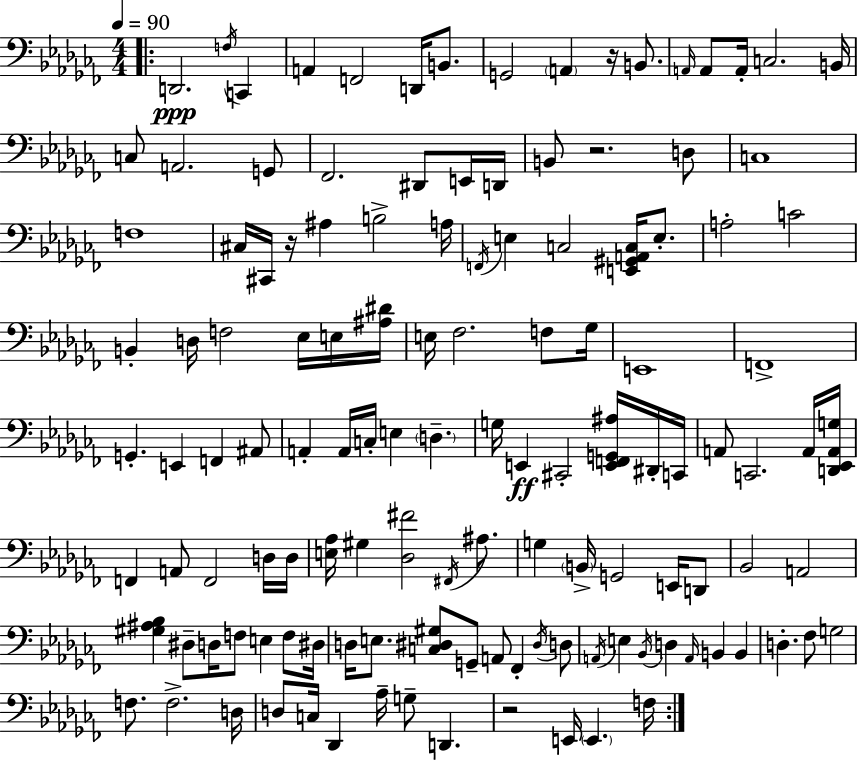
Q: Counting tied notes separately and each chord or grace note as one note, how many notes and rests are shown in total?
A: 127